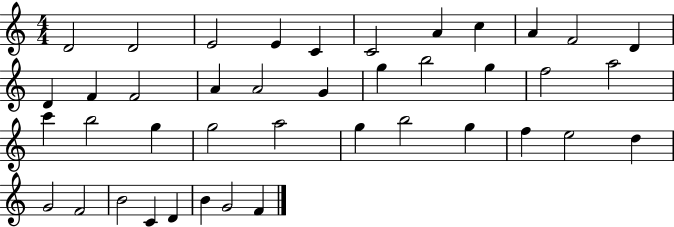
{
  \clef treble
  \numericTimeSignature
  \time 4/4
  \key c \major
  d'2 d'2 | e'2 e'4 c'4 | c'2 a'4 c''4 | a'4 f'2 d'4 | \break d'4 f'4 f'2 | a'4 a'2 g'4 | g''4 b''2 g''4 | f''2 a''2 | \break c'''4 b''2 g''4 | g''2 a''2 | g''4 b''2 g''4 | f''4 e''2 d''4 | \break g'2 f'2 | b'2 c'4 d'4 | b'4 g'2 f'4 | \bar "|."
}